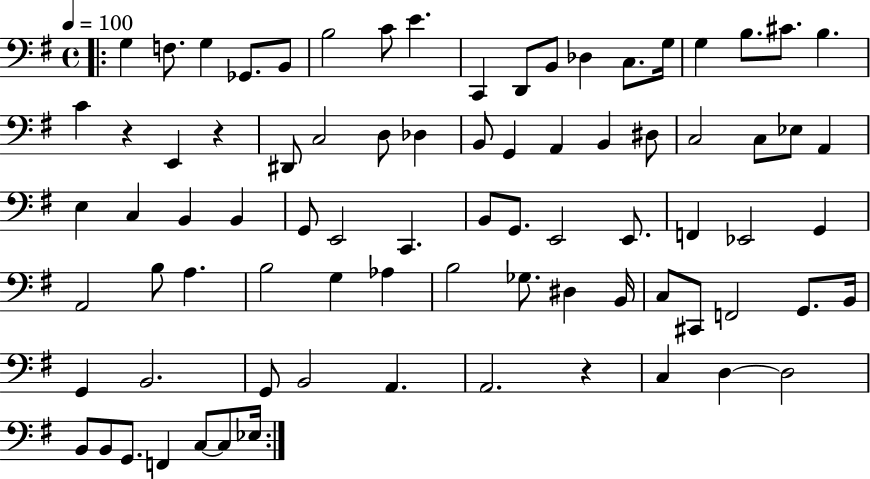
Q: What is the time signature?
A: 4/4